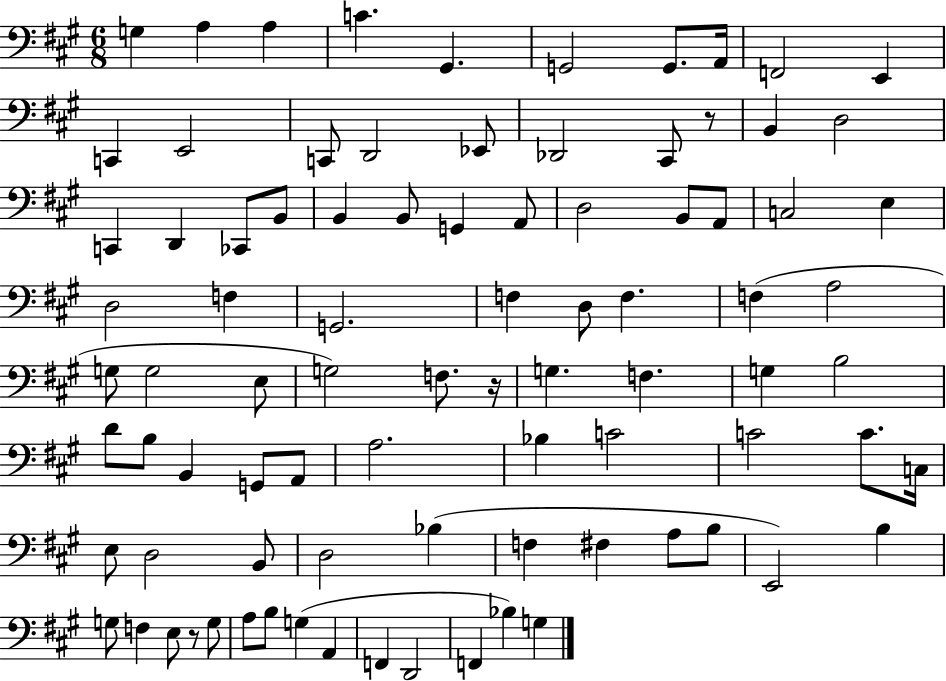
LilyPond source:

{
  \clef bass
  \numericTimeSignature
  \time 6/8
  \key a \major
  g4 a4 a4 | c'4. gis,4. | g,2 g,8. a,16 | f,2 e,4 | \break c,4 e,2 | c,8 d,2 ees,8 | des,2 cis,8 r8 | b,4 d2 | \break c,4 d,4 ces,8 b,8 | b,4 b,8 g,4 a,8 | d2 b,8 a,8 | c2 e4 | \break d2 f4 | g,2. | f4 d8 f4. | f4( a2 | \break g8 g2 e8 | g2) f8. r16 | g4. f4. | g4 b2 | \break d'8 b8 b,4 g,8 a,8 | a2. | bes4 c'2 | c'2 c'8. c16 | \break e8 d2 b,8 | d2 bes4( | f4 fis4 a8 b8 | e,2) b4 | \break g8 f4 e8 r8 g8 | a8 b8 g4( a,4 | f,4 d,2 | f,4 bes4) g4 | \break \bar "|."
}